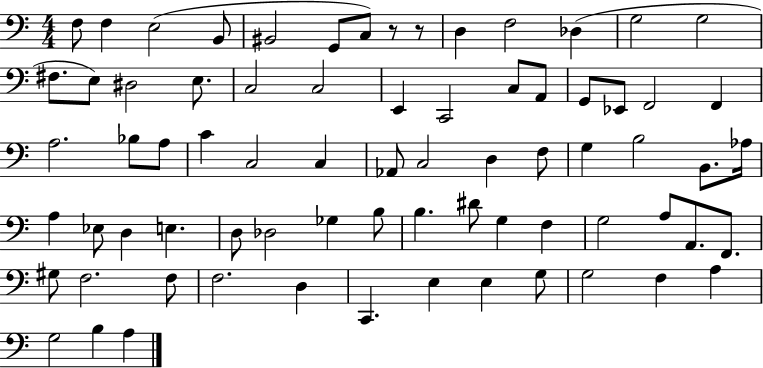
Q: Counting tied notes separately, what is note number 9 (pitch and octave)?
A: F3